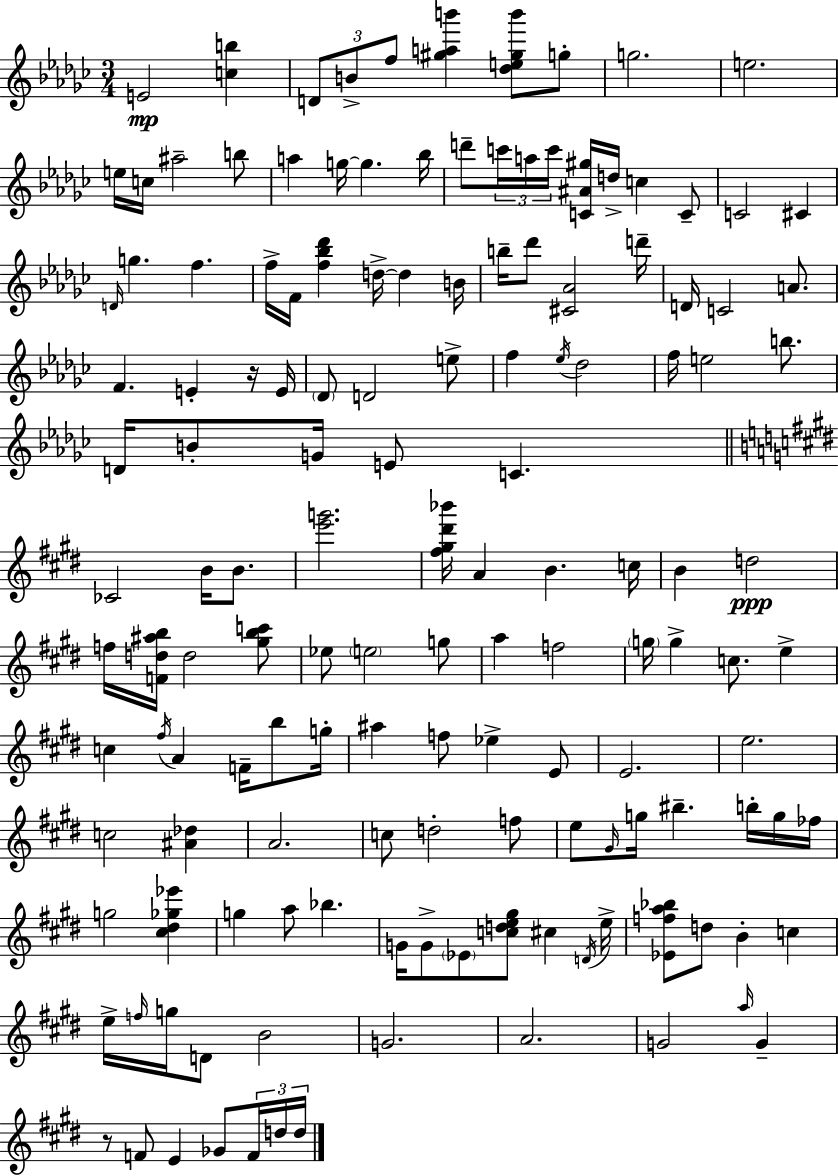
{
  \clef treble
  \numericTimeSignature
  \time 3/4
  \key ees \minor
  e'2\mp <c'' b''>4 | \tuplet 3/2 { d'8 b'8-> f''8 } <gis'' a'' b'''>4 <des'' e'' gis'' b'''>8 g''8-. | g''2. | e''2. | \break e''16 c''16 ais''2-- b''8 | a''4 g''16~ g''4. bes''16 | d'''8-- \tuplet 3/2 { c'''16 a''16 c'''16 } <c' ais' gis''>16 d''16-> c''4 c'8-- | c'2 cis'4 | \break \grace { d'16 } g''4. f''4. | f''16-> f'16 <f'' bes'' des'''>4 d''16->~ d''4 b'16 | b''16-- des'''8 <cis' aes'>2 d'''16-- | d'16 c'2 a'8. | \break f'4. e'4-. r16 e'16 | \parenthesize des'8 d'2 e''8-> | f''4 \acciaccatura { ees''16 } des''2 | f''16 e''2 b''8. | \break d'16 b'8-. g'16 e'8 c'4. | \bar "||" \break \key e \major ces'2 b'16 b'8. | <e''' g'''>2. | <fis'' gis'' dis''' bes'''>16 a'4 b'4. c''16 | b'4 d''2\ppp | \break f''16 <f' d'' ais'' b''>16 d''2 <gis'' b'' c'''>8 | ees''8 \parenthesize e''2 g''8 | a''4 f''2 | \parenthesize g''16 g''4-> c''8. e''4-> | \break c''4 \acciaccatura { fis''16 } a'4 f'16-- b''8 g''16-. | ais''4 f''8 ees''4-> e'8 | e'2. | e''2. | \break c''2 <ais' des''>4 | a'2. | c''8 d''2-. f''8 | e''8 \grace { gis'16 } g''16 bis''4.-- b''16-. g''16 fes''16 | \break g''2 <cis'' dis'' ges'' ees'''>4 | g''4 a''8 bes''4. | g'16 g'8-> \parenthesize ees'8 <c'' d'' e'' gis''>8 cis''4 \acciaccatura { d'16 } e''16-> | <ees' f'' a'' bes''>8 d''8 b'4-. c''4 | \break e''16-> \grace { f''16 } g''16 d'8 b'2 | g'2. | a'2. | g'2 \grace { a''16 } g'4-- | \break r8 f'8 e'4 ges'8 \tuplet 3/2 { f'16 d''16 d''16 } | \bar "|."
}